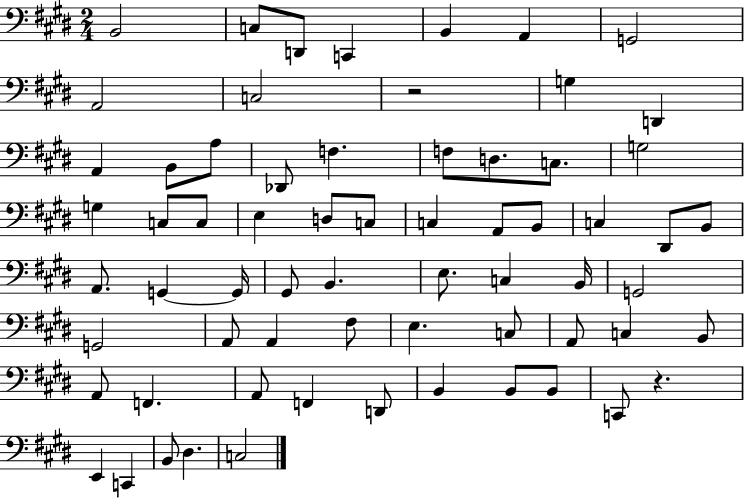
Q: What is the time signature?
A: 2/4